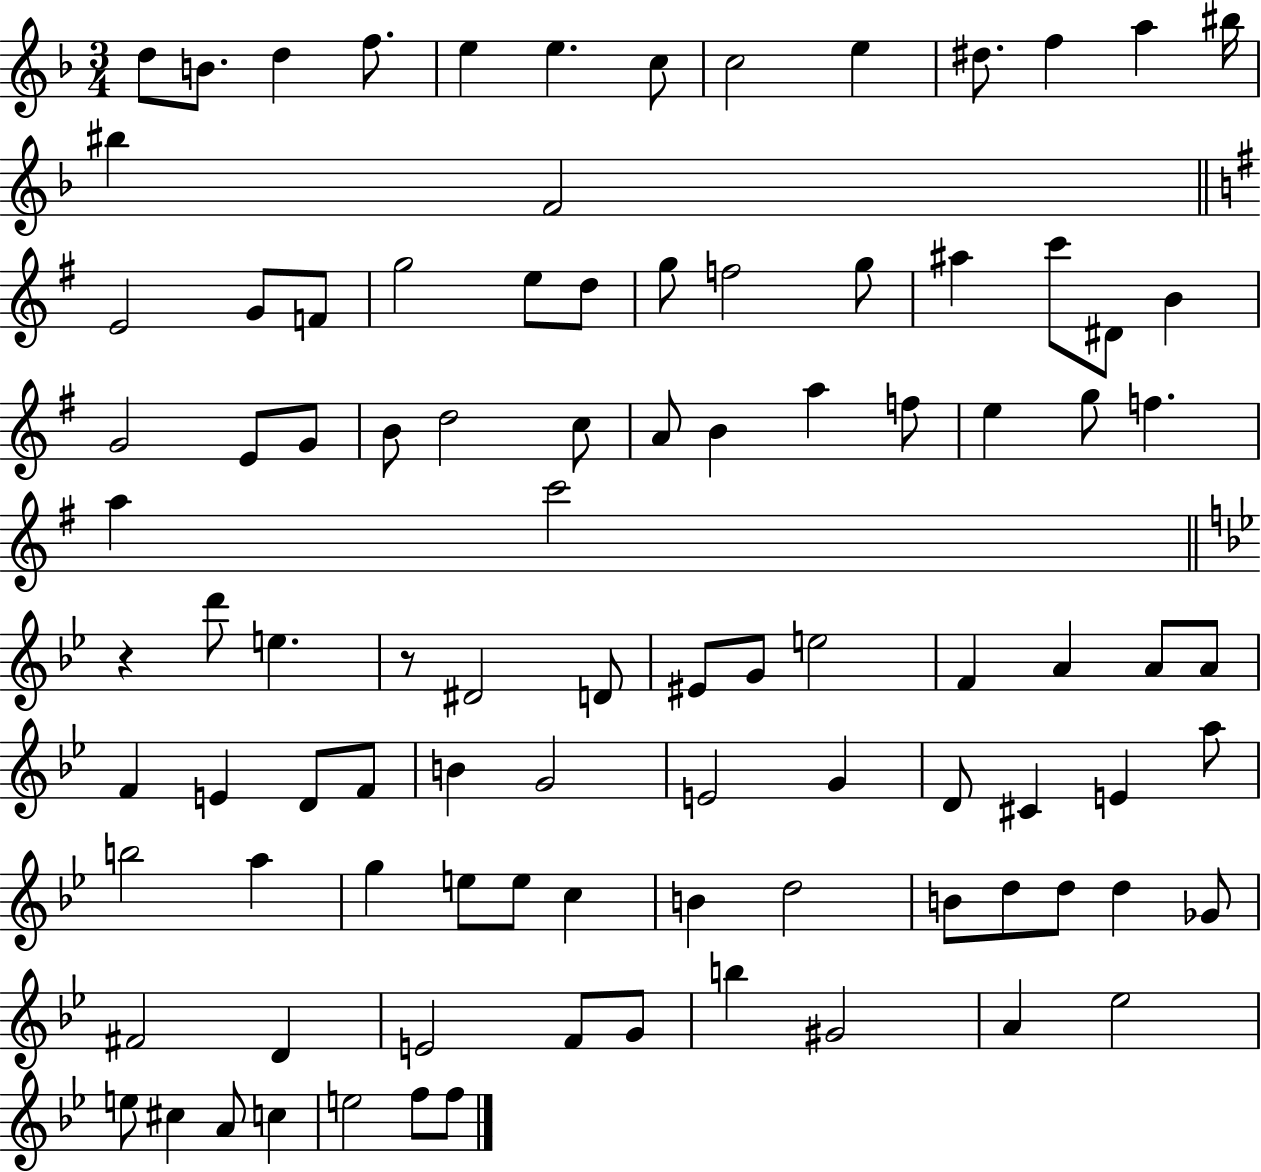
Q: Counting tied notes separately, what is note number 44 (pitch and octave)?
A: D6